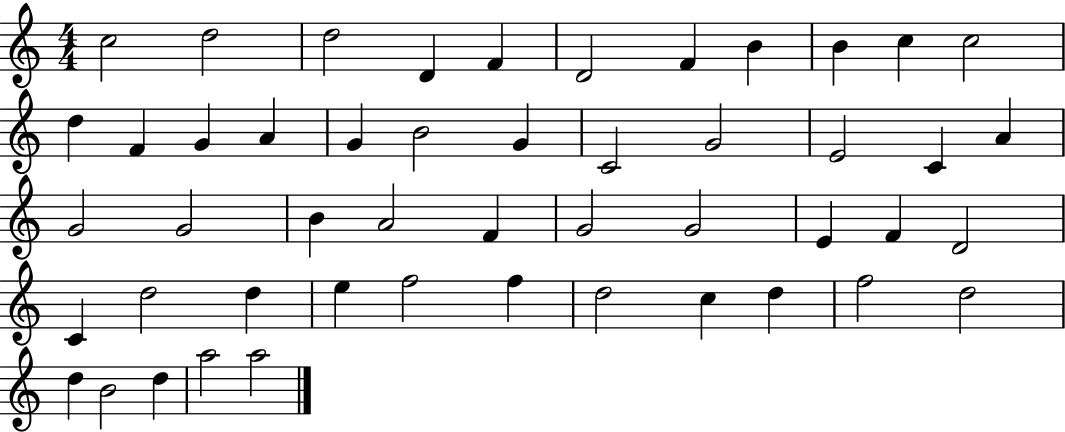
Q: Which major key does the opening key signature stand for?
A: C major